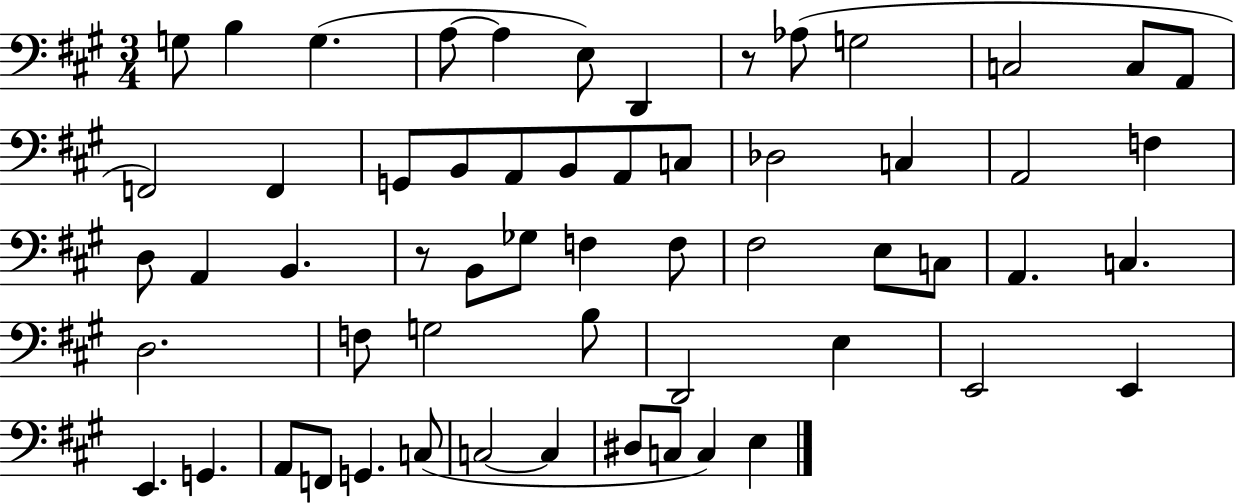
X:1
T:
M:3/4
L:1/8
K:A clef=bass
=G, B,2 (=G,3 | A,- A,2 E,) D,,2 | z (_A, =G,4 | =C,4 =C, A,, |
=F,,4) =F,,2 | =G,, B,, A,, B,, A,, =C, | _D,4 =C,2 | A,,4 =F,2 |
D, A,,2 B,,3 | z B,, _G, =F,2 =F, | F,4 E, =C, | A,,3 =C,3 |
D,6 | =F, =G,4 B, | D,,4 E,2 | E,,4 E,,2 |
E,,3 =G,,3 | A,, =F,, =G,,3 (=C, | =C,4- =C,2 | ^D, =C, =C,2) E,2 |]